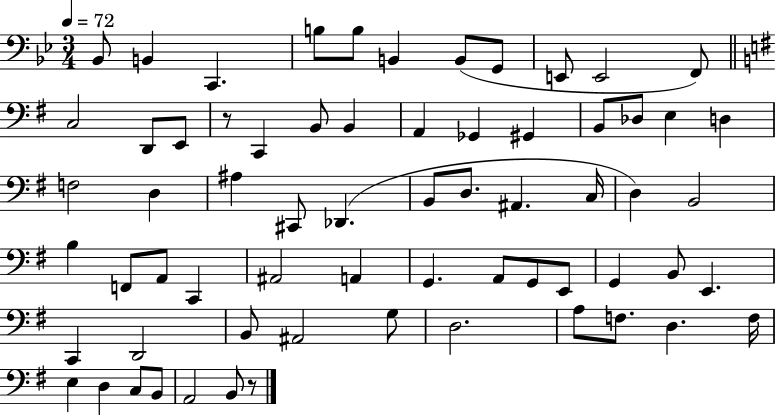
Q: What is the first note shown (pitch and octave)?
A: Bb2